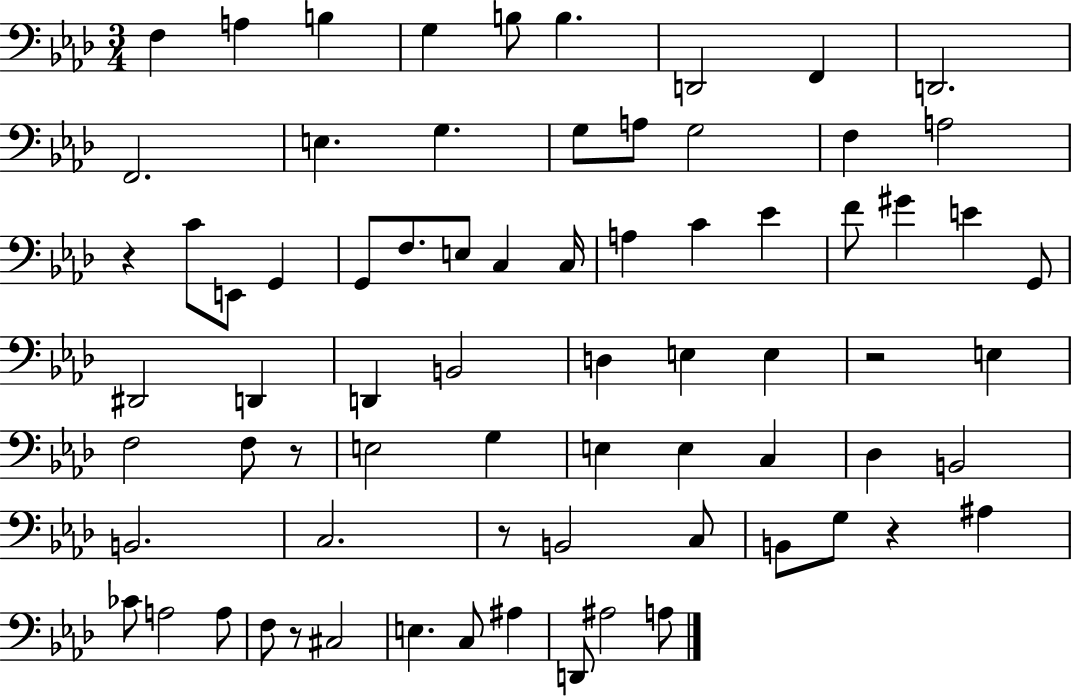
{
  \clef bass
  \numericTimeSignature
  \time 3/4
  \key aes \major
  f4 a4 b4 | g4 b8 b4. | d,2 f,4 | d,2. | \break f,2. | e4. g4. | g8 a8 g2 | f4 a2 | \break r4 c'8 e,8 g,4 | g,8 f8. e8 c4 c16 | a4 c'4 ees'4 | f'8 gis'4 e'4 g,8 | \break dis,2 d,4 | d,4 b,2 | d4 e4 e4 | r2 e4 | \break f2 f8 r8 | e2 g4 | e4 e4 c4 | des4 b,2 | \break b,2. | c2. | r8 b,2 c8 | b,8 g8 r4 ais4 | \break ces'8 a2 a8 | f8 r8 cis2 | e4. c8 ais4 | d,8 ais2 a8 | \break \bar "|."
}